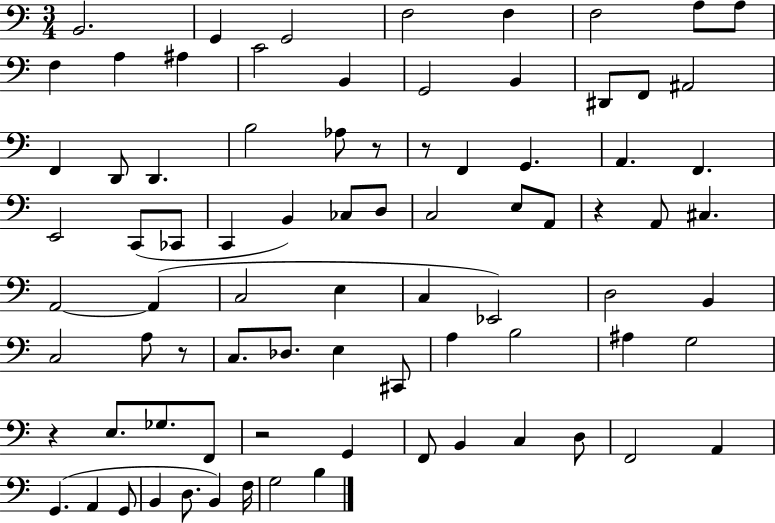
X:1
T:
M:3/4
L:1/8
K:C clef=bass
B,,6 | G,,2 G,,4 | F,4 F,2 | F,4 A, A, |
F,2 A,2 ^A,2 | C4 B,,2 | G,,4 B,,2 | ^D,, F,, ^A,,4 |
F,,2 D,, D,,3 | B,4 _A, z | z F,,2 G,,3 | A,,3 F,,3 |
E,,4 (C,, _C,, | C,,2 B,,2) _C, D, | C,4 E, A,, | z2 A,, ^C,3 |
A,,4- (A,,2 | C,4 E,2 | C,2 _E,,4) | D,4 B,,2 |
C,4 A, z | C,3/2 _D,3/2 E,2 ^C,, | A,2 B,4 | ^A,2 G,4 |
z2 E,3/2 _G,3/2 F,, | z4 G,,2 | F,, B,,2 C,2 D, | F,,4 A,,2 |
(G,,3 A,,2 G,, | B,,2 D,3/2 B,,2) F,/2 | G,4 B,2 |]